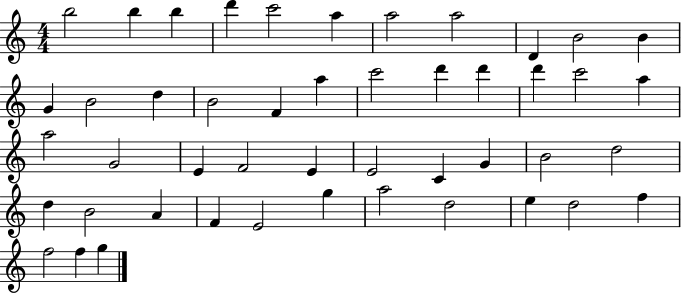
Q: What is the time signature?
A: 4/4